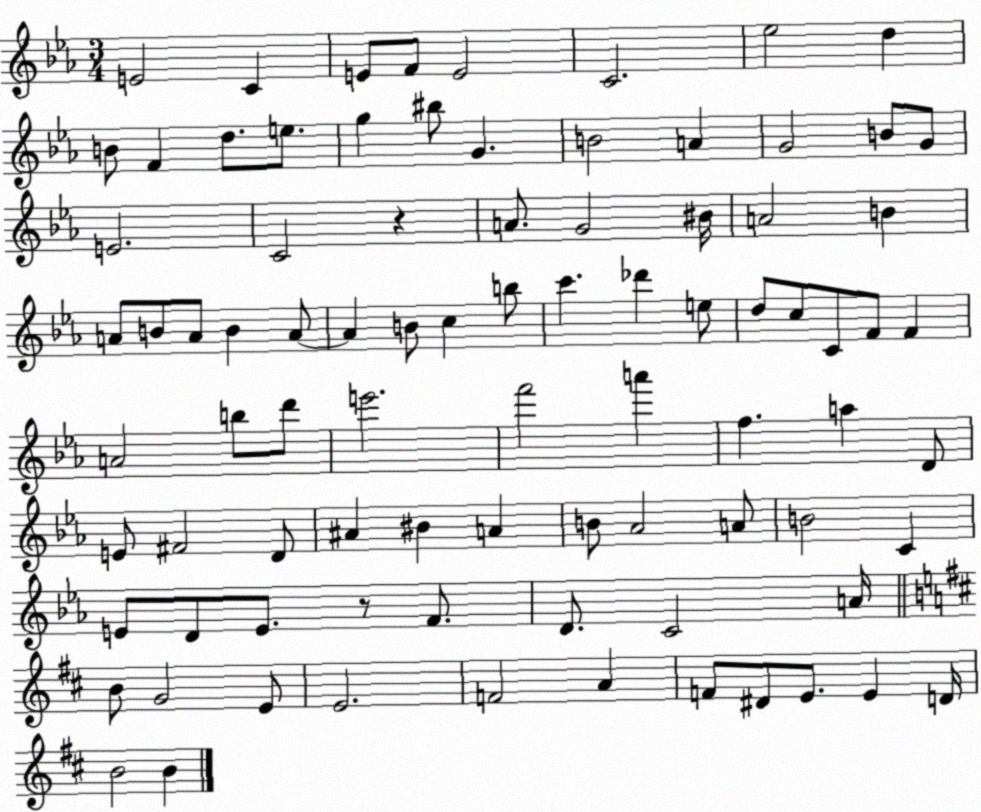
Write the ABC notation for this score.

X:1
T:
M:3/4
L:1/8
K:Eb
=E4 C2 | =E F =E4 | C6 | e4 d2 |
=B F2 d3/2 =e3/2 | g2 ^b G3 | =B4 =A2 | G4 =B G |
=E6 | C4 z2 | =A3/2 G4 ^B/2 | =A4 =B2 |
=A =B =A =B2 =A- | =A2 =B c2 =b | c'3 _d'2 =e | d c C F F2 |
=A4 =b d' | =e'6 | f'4 =a'2 | f3 =a2 D |
=E ^F4 D | ^A2 ^B2 =A2 | =B A4 =A | =B4 C2 |
=E D =E3/2 z F3/2 | D3/2 C4 =A/2 ||
K:Bm
B G4 E | E6 | =F4 A2 | =F ^D E3/2 E2 =D/2 |
B4 B2 |]